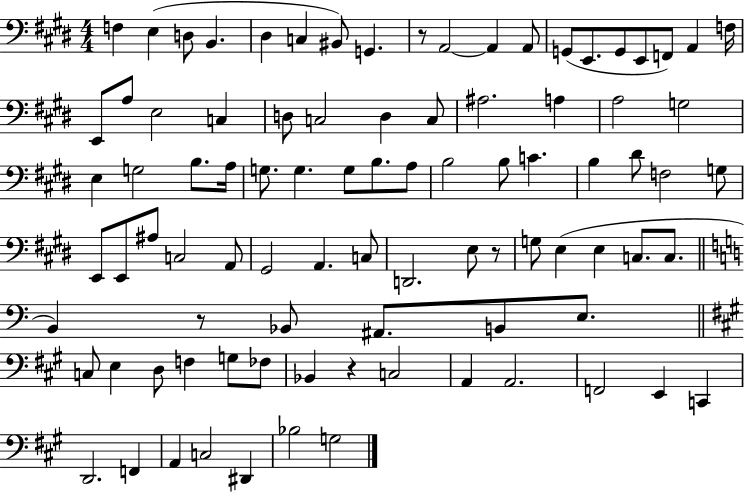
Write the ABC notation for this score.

X:1
T:
M:4/4
L:1/8
K:E clef=bass
=F,2 (E,2 =D, B,,3 | D,2 =C,2 ^B,,) =G,,3 | z A,,4- A,,2 A,, | (=G,, E,,3/2 =G,, E,, =F,,) A,,2 =F,/2 |
E,, A, E,4 =C,2 | =D, =C,4 =D,2 =C, | ^A,6 =A,2 | A,4 =G,4 |
E,2 =G,4 B,3/2 A,/2 | =G,3/2 =G,3 =G, B,3/2 A, | B,4 B, =C3 | B,2 D =F,4 =G, |
E,, E,, ^A, =C,4 =A,, | G,,4 A,,3 =C, | =D,,6 E, z | =G, (E,2 E,2 =C,3/2 =C,3/2 ||
K:Am clef=bass
B,,2) z _B,, ^A,,3/2 =B,, E,3/2 ||
K:A clef=bass
=C, E,2 D, =F,2 =G, _F, | _B,,2 z2 =C,4 | A,,2 A,,6 | =F,,4 E,,2 =C,,2 |
D,,6 =F,,2 | A,,2 =C,4 ^D,,2 | _B,4 =G,4 |]